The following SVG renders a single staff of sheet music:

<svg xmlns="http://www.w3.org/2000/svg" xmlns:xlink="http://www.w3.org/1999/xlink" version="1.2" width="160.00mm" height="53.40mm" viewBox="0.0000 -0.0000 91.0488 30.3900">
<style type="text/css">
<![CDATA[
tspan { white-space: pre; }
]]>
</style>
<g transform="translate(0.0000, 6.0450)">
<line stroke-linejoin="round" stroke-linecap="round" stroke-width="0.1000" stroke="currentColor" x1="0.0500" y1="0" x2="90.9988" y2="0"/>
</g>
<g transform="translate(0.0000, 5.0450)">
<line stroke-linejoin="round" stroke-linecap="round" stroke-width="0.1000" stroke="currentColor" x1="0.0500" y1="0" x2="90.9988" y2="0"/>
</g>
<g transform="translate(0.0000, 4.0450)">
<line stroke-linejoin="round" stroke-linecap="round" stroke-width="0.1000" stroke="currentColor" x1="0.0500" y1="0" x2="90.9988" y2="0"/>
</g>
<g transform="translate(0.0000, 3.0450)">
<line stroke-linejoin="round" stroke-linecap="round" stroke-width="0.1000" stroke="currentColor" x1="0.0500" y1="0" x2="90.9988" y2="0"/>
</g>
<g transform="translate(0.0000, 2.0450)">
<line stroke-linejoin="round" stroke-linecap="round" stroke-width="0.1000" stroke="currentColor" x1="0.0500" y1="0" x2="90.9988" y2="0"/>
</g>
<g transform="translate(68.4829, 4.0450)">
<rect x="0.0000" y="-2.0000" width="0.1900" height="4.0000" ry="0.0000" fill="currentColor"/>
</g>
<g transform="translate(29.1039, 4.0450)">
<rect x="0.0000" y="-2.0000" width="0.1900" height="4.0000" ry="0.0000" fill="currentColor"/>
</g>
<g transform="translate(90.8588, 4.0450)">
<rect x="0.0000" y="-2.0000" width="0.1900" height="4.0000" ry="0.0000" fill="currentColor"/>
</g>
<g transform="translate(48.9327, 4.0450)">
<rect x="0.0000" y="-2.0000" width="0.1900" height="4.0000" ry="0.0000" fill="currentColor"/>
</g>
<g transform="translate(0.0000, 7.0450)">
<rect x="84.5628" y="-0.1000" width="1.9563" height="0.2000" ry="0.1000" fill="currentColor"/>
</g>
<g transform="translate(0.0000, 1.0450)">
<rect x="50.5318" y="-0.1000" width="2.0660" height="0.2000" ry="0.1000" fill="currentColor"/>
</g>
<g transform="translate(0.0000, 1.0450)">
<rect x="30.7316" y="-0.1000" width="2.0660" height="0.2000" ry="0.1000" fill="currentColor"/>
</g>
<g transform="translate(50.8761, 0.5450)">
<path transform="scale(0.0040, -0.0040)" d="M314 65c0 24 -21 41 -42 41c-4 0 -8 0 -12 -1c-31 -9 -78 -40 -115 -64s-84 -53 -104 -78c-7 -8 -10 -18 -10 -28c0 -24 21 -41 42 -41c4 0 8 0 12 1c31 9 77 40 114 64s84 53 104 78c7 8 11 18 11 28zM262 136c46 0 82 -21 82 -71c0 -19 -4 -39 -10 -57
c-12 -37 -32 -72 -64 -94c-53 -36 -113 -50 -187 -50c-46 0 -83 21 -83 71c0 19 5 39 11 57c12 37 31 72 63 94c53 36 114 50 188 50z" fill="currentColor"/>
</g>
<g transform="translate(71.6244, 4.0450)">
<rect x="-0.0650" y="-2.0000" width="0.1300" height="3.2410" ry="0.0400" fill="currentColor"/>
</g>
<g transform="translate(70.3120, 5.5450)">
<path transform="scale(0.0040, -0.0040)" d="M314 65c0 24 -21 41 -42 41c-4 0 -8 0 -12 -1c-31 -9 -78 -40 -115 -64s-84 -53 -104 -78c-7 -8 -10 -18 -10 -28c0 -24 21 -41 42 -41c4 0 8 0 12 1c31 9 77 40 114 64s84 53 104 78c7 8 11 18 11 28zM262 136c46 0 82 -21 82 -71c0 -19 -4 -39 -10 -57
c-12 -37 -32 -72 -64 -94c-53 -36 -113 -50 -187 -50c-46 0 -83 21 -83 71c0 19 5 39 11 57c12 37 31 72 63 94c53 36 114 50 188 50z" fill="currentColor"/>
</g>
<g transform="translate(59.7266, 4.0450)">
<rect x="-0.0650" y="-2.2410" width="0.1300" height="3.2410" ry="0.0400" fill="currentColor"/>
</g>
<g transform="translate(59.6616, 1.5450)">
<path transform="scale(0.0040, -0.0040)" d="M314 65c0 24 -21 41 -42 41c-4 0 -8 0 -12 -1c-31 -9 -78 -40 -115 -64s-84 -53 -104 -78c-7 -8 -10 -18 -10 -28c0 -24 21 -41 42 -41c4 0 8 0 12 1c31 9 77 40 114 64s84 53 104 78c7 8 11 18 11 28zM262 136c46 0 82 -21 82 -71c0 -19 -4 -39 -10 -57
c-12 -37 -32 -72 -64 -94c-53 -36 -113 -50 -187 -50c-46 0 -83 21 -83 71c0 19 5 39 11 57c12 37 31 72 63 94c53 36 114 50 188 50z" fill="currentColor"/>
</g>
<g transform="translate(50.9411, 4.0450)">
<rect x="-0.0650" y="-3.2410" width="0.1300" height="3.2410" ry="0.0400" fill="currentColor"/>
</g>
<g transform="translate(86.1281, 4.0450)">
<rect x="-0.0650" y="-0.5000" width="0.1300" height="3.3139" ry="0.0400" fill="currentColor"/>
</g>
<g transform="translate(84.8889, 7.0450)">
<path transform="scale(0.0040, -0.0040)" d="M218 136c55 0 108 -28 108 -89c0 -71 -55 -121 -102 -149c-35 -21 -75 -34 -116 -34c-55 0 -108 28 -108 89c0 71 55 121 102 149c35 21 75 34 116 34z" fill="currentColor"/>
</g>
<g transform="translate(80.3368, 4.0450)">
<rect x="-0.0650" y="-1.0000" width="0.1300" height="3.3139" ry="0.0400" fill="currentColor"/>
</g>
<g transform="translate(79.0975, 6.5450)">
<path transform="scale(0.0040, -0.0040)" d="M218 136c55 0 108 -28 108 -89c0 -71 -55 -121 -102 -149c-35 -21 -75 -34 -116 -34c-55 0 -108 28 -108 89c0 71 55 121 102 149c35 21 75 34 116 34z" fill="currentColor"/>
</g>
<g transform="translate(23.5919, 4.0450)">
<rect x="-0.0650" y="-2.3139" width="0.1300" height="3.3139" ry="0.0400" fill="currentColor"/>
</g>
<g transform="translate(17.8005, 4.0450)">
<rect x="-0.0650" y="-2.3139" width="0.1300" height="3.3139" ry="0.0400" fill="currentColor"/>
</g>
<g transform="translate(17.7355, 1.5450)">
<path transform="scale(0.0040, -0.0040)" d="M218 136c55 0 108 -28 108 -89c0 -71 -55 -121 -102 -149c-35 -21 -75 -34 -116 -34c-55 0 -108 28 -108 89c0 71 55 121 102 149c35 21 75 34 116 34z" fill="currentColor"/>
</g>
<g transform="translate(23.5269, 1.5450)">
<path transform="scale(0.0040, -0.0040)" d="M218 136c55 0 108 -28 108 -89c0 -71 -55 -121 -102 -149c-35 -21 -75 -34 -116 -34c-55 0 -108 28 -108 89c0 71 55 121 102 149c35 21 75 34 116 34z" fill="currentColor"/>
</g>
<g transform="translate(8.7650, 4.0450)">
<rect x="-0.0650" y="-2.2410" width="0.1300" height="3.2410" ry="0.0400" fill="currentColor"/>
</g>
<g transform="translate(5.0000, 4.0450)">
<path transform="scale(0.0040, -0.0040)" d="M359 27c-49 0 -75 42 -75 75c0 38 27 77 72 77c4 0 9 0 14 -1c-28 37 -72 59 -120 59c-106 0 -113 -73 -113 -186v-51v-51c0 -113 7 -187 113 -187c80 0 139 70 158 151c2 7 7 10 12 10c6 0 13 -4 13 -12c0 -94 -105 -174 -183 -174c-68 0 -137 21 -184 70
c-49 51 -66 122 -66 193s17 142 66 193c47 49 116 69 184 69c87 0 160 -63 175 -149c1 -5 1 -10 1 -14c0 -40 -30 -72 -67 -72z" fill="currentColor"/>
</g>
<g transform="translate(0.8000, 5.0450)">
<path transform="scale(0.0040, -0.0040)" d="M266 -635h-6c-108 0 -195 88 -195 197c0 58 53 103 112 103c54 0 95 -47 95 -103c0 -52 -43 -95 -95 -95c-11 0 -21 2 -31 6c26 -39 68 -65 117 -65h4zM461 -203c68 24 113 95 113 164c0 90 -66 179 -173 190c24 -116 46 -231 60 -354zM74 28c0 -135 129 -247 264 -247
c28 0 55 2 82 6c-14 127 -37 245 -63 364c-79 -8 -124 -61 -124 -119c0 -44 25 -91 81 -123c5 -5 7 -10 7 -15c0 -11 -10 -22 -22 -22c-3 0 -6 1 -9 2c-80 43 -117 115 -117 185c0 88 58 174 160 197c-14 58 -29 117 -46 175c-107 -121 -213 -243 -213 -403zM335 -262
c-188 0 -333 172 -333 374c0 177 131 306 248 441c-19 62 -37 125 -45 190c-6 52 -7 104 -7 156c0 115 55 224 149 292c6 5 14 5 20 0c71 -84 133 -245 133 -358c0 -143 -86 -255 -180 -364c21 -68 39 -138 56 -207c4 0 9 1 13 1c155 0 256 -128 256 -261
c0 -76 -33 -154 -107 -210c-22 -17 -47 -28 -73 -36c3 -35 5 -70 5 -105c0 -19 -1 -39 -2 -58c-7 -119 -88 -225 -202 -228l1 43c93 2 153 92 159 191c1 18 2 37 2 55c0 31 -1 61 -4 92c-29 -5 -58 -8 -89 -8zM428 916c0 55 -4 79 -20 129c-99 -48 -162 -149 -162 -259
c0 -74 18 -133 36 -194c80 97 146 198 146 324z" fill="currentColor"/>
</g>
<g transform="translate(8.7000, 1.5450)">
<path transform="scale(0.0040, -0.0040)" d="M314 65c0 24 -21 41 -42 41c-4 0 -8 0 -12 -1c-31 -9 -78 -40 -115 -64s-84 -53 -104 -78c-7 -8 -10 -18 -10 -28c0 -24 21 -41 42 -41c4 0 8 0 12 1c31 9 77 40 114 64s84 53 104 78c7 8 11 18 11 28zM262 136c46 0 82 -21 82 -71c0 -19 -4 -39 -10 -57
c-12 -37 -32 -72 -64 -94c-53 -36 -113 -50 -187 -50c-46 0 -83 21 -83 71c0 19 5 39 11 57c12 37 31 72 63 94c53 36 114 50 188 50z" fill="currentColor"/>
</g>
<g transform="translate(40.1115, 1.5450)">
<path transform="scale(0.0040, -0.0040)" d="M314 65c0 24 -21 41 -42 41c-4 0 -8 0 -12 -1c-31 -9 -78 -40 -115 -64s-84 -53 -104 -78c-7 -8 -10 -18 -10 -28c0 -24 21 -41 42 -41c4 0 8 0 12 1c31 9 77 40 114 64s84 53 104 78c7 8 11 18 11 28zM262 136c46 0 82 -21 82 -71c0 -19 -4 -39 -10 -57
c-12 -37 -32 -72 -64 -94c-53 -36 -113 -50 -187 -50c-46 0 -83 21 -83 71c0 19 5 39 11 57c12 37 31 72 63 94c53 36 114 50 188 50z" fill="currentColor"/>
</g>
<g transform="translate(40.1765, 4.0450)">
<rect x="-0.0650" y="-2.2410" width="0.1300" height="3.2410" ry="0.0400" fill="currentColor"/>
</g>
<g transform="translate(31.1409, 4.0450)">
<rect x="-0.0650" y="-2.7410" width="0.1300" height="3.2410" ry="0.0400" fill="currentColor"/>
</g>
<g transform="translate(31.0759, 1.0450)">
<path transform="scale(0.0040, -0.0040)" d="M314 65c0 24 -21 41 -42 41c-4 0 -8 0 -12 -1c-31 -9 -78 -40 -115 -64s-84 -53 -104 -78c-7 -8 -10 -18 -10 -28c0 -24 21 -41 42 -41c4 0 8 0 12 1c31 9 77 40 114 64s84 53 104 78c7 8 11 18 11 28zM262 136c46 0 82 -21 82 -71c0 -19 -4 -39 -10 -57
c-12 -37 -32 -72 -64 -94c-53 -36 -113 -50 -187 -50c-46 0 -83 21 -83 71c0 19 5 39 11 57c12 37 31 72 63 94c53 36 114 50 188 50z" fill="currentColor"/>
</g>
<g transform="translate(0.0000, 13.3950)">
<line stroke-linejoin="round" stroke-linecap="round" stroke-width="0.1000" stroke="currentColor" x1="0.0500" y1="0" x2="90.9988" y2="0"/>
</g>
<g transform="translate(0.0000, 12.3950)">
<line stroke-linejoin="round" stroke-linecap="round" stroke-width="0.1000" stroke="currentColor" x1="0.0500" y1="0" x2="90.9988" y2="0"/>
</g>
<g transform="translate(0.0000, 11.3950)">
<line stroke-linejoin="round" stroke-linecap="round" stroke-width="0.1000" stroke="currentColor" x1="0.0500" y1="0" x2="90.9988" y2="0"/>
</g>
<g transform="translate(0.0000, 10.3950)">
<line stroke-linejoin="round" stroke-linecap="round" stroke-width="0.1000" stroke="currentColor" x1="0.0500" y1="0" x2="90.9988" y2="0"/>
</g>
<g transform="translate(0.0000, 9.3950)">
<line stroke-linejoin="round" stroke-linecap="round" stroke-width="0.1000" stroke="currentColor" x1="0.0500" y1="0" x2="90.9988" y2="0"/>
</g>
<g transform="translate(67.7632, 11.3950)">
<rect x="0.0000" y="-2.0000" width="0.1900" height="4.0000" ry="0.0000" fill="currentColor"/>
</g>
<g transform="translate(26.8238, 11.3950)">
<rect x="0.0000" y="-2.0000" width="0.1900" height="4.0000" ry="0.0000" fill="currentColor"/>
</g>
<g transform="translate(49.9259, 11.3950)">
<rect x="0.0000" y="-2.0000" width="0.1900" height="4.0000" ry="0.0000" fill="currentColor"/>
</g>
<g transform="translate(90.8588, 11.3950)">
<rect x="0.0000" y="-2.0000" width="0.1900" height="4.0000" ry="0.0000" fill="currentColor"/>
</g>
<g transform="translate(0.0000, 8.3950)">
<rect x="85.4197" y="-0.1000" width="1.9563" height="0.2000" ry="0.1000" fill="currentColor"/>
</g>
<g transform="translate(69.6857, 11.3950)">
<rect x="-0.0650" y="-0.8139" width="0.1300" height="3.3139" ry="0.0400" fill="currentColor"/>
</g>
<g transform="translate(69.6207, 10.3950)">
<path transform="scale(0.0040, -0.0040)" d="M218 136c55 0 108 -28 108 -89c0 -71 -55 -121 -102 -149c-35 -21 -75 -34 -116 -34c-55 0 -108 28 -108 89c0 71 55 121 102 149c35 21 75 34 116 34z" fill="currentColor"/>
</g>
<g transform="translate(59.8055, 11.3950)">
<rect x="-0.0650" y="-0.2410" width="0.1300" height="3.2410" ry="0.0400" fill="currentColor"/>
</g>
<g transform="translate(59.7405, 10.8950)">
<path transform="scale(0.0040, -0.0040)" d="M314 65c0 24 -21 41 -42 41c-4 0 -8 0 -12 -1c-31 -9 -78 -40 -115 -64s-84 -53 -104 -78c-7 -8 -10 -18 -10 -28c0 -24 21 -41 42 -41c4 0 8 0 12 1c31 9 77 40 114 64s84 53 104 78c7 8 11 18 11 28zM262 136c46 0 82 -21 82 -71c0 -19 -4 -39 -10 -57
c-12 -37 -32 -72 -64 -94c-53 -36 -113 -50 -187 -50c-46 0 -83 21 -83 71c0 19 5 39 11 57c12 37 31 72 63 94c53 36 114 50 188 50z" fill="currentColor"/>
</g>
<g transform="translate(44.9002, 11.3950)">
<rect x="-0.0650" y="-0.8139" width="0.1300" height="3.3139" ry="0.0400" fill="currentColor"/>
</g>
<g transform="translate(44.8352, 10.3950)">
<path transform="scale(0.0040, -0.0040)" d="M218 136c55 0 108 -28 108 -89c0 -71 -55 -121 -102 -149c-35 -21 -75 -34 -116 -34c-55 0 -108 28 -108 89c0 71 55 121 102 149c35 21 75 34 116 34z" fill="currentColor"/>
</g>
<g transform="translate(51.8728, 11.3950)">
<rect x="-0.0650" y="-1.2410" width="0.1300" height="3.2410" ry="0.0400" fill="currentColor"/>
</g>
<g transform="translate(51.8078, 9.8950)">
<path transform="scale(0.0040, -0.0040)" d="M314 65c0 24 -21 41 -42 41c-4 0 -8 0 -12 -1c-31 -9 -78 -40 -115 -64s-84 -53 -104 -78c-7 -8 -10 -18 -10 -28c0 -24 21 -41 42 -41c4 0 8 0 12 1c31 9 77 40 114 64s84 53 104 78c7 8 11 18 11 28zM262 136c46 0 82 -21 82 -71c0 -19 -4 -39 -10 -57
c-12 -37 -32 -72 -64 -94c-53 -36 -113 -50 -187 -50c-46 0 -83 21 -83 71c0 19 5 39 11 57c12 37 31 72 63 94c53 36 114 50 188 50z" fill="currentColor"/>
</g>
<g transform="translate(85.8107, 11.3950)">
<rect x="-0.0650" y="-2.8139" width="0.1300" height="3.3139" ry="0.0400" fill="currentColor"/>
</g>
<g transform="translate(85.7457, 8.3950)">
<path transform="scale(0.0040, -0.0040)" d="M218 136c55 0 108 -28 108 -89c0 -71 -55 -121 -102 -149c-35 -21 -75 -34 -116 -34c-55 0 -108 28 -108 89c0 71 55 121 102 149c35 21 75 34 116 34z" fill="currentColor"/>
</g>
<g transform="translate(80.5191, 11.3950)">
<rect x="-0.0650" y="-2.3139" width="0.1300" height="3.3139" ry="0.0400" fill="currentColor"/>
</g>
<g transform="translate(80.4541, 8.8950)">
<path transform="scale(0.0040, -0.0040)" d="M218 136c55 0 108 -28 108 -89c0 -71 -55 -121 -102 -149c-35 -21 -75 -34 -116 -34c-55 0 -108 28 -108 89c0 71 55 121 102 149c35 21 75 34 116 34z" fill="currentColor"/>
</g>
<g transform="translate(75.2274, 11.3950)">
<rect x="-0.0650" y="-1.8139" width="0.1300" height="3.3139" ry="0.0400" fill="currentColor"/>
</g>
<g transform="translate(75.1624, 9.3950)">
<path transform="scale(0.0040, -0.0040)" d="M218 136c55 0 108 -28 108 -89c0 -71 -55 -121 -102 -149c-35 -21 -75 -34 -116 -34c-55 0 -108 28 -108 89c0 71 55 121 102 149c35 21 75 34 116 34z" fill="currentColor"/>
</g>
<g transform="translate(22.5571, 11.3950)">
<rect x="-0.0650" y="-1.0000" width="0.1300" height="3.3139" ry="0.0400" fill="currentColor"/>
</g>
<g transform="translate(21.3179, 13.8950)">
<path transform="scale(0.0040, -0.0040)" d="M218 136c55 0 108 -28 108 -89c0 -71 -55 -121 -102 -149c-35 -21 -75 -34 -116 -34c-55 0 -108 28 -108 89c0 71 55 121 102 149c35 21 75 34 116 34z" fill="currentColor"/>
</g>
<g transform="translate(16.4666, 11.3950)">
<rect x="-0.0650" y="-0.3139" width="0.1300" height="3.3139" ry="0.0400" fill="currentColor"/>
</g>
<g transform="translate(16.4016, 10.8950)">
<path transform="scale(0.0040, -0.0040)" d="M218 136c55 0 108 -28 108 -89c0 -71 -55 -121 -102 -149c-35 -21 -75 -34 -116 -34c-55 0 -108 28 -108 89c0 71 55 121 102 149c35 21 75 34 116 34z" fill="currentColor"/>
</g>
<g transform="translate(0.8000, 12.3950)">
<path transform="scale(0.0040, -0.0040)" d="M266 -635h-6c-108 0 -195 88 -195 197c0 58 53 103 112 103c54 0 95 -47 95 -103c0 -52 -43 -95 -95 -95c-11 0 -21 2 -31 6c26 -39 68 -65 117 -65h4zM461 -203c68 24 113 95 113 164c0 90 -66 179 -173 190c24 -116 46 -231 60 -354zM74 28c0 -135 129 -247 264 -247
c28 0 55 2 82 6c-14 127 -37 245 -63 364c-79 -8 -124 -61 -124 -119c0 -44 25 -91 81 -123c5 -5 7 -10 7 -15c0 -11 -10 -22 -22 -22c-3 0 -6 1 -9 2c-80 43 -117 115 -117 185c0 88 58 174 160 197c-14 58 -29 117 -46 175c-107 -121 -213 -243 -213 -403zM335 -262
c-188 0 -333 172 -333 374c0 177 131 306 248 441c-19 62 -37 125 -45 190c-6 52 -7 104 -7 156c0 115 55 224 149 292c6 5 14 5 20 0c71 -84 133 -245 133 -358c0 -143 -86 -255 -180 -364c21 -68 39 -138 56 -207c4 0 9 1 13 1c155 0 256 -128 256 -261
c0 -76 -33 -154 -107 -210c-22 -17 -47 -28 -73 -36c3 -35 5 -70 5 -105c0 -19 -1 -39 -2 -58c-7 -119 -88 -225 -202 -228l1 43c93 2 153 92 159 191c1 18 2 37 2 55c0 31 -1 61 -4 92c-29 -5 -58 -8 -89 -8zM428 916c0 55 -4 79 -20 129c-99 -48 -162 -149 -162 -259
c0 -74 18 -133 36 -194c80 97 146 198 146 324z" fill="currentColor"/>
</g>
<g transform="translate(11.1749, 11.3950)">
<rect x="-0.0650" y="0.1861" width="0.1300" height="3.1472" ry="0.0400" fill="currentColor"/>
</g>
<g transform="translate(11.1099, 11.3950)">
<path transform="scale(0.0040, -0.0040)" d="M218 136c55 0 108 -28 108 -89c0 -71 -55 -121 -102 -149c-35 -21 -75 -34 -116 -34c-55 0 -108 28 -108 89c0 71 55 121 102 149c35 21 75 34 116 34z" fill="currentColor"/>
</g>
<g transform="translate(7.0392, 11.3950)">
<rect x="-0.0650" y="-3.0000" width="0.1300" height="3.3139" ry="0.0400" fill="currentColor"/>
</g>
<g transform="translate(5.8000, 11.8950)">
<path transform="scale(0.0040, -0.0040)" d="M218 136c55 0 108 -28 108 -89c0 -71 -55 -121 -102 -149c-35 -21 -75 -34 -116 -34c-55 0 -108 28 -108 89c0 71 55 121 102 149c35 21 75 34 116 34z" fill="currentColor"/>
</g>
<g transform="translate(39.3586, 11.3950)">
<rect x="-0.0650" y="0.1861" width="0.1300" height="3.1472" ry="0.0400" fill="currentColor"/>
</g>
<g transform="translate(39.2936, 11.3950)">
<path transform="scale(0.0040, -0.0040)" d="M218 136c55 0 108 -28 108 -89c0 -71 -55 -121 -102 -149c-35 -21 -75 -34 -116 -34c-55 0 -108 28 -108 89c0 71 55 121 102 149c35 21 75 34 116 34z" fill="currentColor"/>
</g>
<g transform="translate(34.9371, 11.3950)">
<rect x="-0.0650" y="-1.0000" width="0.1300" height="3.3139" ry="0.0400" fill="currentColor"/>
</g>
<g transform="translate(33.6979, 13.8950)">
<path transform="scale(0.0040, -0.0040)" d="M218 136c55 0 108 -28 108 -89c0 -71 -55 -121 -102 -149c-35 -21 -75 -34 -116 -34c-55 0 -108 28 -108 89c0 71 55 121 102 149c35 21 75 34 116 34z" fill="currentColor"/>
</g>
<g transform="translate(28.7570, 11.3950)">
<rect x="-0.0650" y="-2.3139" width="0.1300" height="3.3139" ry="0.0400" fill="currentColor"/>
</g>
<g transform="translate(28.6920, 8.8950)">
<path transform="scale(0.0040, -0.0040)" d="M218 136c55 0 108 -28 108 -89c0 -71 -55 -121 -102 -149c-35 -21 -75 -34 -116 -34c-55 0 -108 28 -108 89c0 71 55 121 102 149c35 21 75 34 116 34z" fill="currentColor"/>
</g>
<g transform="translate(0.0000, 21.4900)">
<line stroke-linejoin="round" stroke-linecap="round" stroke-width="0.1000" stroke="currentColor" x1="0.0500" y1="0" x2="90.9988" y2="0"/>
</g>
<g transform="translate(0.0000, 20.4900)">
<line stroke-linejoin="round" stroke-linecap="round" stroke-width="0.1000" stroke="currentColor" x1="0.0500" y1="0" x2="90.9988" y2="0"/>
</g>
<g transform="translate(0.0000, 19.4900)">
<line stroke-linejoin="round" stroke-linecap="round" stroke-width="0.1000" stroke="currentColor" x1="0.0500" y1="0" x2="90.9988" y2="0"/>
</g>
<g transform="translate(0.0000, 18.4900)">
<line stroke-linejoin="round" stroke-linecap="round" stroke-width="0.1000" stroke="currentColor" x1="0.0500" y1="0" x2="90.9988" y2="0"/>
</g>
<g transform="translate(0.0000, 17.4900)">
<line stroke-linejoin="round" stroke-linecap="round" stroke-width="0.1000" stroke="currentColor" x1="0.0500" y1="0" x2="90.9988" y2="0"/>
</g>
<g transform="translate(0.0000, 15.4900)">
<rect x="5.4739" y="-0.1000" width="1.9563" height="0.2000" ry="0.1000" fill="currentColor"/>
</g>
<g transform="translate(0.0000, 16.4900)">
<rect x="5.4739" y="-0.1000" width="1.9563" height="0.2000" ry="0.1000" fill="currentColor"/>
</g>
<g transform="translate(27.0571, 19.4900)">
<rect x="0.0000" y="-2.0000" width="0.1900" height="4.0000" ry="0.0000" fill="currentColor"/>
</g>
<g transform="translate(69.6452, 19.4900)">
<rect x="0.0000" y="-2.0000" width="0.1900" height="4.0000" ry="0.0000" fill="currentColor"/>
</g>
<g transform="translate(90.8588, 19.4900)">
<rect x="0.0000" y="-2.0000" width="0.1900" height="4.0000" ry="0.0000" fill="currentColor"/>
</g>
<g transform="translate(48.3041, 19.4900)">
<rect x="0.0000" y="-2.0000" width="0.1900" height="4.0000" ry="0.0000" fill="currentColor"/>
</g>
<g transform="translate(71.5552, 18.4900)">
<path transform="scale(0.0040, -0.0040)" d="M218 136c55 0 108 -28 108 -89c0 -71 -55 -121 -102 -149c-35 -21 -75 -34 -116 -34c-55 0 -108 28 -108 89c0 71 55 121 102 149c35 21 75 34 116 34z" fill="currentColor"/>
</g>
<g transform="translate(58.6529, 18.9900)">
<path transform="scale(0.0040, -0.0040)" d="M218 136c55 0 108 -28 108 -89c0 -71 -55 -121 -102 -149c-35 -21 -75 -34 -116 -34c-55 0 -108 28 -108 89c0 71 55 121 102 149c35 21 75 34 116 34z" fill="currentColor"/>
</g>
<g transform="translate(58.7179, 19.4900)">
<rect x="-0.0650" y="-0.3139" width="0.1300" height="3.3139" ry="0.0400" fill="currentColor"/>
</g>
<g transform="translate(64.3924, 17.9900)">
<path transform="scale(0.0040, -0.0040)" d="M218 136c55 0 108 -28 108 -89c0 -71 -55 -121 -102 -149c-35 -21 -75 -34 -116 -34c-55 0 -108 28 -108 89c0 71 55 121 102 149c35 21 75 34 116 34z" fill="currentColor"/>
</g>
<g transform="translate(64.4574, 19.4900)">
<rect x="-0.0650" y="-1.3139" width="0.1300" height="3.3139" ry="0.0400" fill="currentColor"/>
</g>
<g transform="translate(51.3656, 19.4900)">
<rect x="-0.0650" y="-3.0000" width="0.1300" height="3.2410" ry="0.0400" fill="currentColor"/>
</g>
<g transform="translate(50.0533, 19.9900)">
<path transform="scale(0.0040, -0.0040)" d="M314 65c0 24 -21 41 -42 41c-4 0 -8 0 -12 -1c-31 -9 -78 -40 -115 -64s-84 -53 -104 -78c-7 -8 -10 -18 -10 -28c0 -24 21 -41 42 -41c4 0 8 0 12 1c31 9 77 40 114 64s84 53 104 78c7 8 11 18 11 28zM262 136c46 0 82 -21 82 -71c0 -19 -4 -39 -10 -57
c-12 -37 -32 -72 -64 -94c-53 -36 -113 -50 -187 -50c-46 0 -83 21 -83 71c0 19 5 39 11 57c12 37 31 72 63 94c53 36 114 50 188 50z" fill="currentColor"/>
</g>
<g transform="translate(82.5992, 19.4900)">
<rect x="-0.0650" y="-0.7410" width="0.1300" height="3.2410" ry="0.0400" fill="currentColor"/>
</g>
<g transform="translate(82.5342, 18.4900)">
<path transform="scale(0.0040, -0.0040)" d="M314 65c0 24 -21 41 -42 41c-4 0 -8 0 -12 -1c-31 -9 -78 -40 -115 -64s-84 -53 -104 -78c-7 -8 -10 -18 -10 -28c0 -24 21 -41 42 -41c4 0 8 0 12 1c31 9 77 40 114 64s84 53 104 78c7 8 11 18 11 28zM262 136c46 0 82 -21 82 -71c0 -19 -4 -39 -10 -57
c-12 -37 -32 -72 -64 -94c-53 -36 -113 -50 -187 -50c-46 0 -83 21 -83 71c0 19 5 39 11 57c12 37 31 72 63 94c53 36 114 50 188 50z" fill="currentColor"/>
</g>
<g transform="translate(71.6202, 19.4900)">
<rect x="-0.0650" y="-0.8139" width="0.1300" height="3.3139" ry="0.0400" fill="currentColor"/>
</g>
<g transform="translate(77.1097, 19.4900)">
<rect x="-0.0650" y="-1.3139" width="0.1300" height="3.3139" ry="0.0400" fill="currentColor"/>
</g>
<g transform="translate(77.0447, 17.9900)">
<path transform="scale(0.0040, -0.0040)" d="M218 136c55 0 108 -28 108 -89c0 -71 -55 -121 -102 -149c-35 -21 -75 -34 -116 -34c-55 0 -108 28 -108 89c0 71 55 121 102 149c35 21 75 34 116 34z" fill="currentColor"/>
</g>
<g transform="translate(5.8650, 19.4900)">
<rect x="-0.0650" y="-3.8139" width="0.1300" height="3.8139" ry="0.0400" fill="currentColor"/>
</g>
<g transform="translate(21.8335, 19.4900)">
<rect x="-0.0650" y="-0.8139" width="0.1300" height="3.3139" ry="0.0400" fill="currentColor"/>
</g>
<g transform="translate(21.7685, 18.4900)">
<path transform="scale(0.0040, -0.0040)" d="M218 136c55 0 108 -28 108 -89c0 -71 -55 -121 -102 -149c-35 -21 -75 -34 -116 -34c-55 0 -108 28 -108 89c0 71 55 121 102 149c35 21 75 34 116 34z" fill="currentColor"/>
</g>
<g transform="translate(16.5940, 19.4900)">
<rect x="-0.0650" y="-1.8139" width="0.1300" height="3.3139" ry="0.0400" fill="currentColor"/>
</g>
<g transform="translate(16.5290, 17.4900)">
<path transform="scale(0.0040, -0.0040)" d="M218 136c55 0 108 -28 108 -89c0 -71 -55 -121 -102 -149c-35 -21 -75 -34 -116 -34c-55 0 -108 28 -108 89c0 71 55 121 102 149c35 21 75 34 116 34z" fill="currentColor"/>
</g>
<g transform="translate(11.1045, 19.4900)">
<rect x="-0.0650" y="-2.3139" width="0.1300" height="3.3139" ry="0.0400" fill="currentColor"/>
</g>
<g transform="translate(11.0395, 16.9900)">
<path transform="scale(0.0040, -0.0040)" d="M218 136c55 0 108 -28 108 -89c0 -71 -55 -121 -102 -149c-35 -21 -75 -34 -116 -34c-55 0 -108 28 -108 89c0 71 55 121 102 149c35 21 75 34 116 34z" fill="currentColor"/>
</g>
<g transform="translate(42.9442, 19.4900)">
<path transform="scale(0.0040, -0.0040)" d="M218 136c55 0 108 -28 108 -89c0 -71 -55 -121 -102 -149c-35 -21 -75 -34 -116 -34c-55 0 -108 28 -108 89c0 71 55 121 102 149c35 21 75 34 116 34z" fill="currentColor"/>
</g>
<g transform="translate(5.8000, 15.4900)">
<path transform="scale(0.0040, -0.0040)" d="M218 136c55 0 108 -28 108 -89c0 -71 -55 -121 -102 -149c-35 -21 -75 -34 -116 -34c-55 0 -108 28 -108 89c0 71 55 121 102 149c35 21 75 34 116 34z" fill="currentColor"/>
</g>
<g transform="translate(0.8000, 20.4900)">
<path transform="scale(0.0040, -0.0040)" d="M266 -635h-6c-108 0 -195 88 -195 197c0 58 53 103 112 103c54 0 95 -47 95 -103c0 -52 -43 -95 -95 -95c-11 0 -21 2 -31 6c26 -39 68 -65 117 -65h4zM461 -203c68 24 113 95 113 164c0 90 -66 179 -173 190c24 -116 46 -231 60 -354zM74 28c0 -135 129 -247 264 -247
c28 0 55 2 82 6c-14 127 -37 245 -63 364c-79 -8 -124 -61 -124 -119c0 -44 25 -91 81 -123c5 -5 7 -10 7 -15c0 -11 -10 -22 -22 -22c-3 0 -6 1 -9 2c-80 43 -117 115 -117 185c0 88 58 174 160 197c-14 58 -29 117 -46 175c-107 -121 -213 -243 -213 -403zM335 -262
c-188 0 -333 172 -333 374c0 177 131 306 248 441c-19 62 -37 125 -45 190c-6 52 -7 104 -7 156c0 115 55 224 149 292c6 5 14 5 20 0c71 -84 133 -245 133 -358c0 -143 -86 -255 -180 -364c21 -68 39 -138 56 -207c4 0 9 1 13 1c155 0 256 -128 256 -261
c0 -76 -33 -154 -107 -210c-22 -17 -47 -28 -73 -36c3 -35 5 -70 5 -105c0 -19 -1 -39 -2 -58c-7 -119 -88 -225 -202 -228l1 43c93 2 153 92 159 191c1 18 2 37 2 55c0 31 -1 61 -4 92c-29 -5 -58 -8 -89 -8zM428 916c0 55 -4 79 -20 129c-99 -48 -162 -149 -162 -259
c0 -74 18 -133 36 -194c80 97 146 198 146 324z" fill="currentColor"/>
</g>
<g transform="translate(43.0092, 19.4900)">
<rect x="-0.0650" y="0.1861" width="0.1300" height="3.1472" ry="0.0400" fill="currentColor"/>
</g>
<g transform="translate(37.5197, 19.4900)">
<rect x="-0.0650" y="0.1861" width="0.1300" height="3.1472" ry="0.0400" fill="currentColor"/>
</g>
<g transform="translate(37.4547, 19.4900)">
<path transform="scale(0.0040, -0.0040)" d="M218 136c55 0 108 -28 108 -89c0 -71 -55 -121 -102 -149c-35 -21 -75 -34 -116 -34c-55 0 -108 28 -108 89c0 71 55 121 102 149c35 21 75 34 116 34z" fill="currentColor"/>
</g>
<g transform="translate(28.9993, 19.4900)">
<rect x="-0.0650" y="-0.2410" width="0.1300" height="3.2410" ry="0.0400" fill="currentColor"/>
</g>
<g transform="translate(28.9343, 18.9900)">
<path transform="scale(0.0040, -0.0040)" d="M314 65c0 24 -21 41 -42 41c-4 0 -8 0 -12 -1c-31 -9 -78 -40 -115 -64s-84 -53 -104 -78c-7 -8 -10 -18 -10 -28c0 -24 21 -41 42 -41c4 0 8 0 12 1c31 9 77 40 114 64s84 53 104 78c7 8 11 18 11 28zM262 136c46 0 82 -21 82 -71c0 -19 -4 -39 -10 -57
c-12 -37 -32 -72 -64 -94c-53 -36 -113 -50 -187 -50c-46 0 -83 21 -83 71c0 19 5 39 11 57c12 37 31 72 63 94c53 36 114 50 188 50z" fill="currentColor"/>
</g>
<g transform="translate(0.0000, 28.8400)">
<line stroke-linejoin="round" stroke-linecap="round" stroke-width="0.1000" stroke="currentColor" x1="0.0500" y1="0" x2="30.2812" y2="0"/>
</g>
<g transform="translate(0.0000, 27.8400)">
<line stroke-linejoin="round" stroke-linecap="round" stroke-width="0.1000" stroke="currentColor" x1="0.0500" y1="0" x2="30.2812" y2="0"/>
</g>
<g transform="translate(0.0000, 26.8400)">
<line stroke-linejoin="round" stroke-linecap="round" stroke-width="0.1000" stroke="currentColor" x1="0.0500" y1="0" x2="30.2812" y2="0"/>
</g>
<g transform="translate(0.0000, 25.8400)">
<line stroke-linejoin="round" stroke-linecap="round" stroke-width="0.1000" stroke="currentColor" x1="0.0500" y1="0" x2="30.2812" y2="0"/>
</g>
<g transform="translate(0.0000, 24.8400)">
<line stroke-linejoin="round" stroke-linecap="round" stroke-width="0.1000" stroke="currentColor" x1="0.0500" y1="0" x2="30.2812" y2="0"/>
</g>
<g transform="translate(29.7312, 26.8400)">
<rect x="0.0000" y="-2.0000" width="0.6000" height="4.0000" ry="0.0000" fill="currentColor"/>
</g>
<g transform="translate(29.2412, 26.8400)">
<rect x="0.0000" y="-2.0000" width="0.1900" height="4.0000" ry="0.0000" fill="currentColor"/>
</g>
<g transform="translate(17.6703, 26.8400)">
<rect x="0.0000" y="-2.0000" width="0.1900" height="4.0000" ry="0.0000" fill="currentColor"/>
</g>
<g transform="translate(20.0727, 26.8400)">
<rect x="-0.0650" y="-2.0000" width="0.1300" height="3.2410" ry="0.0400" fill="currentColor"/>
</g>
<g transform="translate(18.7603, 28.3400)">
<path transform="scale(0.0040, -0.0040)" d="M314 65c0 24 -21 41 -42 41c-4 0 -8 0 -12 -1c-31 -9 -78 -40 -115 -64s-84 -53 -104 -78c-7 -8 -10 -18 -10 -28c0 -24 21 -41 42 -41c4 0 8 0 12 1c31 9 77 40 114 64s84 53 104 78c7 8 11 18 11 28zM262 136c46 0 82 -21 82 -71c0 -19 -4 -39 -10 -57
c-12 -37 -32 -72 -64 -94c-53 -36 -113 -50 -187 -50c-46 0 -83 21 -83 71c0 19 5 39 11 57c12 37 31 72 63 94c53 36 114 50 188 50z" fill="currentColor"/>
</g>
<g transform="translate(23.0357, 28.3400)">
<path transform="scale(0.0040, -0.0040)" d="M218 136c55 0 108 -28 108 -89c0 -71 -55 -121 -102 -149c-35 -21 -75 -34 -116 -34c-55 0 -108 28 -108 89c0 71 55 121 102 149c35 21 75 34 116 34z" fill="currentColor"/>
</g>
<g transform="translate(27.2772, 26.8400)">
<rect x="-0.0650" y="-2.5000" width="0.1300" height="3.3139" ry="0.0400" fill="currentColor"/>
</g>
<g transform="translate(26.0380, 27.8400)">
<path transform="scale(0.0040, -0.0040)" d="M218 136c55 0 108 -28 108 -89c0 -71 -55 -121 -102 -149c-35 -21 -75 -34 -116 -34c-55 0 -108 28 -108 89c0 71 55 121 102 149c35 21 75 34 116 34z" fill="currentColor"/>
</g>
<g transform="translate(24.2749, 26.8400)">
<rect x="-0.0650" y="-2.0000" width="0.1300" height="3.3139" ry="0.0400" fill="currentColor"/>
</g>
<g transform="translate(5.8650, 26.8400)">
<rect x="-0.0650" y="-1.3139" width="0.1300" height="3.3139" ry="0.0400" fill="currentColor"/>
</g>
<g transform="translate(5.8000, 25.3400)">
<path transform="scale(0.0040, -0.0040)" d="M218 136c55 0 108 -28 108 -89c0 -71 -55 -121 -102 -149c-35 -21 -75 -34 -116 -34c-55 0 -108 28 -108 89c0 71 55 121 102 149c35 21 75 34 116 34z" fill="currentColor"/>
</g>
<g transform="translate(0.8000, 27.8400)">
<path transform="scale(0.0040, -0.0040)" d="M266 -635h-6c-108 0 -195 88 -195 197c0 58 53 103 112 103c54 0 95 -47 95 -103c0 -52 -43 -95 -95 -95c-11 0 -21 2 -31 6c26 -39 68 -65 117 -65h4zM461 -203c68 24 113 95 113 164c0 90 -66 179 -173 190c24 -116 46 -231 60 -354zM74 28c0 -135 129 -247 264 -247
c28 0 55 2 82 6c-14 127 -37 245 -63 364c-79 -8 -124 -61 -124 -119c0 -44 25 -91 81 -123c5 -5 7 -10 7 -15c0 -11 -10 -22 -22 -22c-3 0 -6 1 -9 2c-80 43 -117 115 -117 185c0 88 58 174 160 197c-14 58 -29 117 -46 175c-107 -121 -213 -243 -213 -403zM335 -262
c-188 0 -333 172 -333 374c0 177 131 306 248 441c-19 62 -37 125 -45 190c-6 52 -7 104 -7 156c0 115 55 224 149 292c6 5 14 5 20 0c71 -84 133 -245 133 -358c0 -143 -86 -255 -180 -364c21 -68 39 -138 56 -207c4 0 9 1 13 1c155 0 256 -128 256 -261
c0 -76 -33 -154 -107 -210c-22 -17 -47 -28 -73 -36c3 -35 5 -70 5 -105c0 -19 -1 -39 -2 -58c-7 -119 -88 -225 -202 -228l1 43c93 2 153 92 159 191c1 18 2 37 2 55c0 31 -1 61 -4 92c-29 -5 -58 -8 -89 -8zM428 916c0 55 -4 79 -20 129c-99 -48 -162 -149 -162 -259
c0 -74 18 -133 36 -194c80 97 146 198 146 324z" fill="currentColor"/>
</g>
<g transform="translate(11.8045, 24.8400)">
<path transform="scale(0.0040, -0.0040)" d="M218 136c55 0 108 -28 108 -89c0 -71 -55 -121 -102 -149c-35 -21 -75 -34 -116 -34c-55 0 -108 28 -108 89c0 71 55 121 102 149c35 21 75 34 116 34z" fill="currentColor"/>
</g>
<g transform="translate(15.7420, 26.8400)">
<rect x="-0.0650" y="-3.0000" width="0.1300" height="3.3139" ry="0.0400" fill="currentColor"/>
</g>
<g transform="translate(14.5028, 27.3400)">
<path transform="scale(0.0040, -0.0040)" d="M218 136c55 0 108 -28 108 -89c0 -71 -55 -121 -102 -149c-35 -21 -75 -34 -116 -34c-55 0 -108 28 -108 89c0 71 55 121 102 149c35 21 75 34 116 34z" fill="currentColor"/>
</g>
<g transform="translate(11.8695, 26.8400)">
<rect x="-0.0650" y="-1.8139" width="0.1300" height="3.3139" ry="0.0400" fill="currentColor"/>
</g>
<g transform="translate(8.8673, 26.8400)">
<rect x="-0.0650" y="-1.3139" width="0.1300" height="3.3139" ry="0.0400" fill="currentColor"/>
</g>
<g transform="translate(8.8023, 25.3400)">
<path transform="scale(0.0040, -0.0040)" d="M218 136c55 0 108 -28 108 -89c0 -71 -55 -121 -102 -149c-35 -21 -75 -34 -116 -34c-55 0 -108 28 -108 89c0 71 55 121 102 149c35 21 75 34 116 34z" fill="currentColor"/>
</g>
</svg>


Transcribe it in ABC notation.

X:1
T:
M:C
L:1/8
K:C
g4 g2 g2 | a4 g4 | b4 g4 | F4 D2 C2 |
A2 B2 c2 D2 | g2 D2 B2 d2 | e4 c4 | d2 f2 g2 a2 |
c'2 g2 f2 d2 | c4 B2 B2 | A4 c2 e2 | d2 e2 d4 |
e2 e2 f2 A2 | F4 F2 G2 |]